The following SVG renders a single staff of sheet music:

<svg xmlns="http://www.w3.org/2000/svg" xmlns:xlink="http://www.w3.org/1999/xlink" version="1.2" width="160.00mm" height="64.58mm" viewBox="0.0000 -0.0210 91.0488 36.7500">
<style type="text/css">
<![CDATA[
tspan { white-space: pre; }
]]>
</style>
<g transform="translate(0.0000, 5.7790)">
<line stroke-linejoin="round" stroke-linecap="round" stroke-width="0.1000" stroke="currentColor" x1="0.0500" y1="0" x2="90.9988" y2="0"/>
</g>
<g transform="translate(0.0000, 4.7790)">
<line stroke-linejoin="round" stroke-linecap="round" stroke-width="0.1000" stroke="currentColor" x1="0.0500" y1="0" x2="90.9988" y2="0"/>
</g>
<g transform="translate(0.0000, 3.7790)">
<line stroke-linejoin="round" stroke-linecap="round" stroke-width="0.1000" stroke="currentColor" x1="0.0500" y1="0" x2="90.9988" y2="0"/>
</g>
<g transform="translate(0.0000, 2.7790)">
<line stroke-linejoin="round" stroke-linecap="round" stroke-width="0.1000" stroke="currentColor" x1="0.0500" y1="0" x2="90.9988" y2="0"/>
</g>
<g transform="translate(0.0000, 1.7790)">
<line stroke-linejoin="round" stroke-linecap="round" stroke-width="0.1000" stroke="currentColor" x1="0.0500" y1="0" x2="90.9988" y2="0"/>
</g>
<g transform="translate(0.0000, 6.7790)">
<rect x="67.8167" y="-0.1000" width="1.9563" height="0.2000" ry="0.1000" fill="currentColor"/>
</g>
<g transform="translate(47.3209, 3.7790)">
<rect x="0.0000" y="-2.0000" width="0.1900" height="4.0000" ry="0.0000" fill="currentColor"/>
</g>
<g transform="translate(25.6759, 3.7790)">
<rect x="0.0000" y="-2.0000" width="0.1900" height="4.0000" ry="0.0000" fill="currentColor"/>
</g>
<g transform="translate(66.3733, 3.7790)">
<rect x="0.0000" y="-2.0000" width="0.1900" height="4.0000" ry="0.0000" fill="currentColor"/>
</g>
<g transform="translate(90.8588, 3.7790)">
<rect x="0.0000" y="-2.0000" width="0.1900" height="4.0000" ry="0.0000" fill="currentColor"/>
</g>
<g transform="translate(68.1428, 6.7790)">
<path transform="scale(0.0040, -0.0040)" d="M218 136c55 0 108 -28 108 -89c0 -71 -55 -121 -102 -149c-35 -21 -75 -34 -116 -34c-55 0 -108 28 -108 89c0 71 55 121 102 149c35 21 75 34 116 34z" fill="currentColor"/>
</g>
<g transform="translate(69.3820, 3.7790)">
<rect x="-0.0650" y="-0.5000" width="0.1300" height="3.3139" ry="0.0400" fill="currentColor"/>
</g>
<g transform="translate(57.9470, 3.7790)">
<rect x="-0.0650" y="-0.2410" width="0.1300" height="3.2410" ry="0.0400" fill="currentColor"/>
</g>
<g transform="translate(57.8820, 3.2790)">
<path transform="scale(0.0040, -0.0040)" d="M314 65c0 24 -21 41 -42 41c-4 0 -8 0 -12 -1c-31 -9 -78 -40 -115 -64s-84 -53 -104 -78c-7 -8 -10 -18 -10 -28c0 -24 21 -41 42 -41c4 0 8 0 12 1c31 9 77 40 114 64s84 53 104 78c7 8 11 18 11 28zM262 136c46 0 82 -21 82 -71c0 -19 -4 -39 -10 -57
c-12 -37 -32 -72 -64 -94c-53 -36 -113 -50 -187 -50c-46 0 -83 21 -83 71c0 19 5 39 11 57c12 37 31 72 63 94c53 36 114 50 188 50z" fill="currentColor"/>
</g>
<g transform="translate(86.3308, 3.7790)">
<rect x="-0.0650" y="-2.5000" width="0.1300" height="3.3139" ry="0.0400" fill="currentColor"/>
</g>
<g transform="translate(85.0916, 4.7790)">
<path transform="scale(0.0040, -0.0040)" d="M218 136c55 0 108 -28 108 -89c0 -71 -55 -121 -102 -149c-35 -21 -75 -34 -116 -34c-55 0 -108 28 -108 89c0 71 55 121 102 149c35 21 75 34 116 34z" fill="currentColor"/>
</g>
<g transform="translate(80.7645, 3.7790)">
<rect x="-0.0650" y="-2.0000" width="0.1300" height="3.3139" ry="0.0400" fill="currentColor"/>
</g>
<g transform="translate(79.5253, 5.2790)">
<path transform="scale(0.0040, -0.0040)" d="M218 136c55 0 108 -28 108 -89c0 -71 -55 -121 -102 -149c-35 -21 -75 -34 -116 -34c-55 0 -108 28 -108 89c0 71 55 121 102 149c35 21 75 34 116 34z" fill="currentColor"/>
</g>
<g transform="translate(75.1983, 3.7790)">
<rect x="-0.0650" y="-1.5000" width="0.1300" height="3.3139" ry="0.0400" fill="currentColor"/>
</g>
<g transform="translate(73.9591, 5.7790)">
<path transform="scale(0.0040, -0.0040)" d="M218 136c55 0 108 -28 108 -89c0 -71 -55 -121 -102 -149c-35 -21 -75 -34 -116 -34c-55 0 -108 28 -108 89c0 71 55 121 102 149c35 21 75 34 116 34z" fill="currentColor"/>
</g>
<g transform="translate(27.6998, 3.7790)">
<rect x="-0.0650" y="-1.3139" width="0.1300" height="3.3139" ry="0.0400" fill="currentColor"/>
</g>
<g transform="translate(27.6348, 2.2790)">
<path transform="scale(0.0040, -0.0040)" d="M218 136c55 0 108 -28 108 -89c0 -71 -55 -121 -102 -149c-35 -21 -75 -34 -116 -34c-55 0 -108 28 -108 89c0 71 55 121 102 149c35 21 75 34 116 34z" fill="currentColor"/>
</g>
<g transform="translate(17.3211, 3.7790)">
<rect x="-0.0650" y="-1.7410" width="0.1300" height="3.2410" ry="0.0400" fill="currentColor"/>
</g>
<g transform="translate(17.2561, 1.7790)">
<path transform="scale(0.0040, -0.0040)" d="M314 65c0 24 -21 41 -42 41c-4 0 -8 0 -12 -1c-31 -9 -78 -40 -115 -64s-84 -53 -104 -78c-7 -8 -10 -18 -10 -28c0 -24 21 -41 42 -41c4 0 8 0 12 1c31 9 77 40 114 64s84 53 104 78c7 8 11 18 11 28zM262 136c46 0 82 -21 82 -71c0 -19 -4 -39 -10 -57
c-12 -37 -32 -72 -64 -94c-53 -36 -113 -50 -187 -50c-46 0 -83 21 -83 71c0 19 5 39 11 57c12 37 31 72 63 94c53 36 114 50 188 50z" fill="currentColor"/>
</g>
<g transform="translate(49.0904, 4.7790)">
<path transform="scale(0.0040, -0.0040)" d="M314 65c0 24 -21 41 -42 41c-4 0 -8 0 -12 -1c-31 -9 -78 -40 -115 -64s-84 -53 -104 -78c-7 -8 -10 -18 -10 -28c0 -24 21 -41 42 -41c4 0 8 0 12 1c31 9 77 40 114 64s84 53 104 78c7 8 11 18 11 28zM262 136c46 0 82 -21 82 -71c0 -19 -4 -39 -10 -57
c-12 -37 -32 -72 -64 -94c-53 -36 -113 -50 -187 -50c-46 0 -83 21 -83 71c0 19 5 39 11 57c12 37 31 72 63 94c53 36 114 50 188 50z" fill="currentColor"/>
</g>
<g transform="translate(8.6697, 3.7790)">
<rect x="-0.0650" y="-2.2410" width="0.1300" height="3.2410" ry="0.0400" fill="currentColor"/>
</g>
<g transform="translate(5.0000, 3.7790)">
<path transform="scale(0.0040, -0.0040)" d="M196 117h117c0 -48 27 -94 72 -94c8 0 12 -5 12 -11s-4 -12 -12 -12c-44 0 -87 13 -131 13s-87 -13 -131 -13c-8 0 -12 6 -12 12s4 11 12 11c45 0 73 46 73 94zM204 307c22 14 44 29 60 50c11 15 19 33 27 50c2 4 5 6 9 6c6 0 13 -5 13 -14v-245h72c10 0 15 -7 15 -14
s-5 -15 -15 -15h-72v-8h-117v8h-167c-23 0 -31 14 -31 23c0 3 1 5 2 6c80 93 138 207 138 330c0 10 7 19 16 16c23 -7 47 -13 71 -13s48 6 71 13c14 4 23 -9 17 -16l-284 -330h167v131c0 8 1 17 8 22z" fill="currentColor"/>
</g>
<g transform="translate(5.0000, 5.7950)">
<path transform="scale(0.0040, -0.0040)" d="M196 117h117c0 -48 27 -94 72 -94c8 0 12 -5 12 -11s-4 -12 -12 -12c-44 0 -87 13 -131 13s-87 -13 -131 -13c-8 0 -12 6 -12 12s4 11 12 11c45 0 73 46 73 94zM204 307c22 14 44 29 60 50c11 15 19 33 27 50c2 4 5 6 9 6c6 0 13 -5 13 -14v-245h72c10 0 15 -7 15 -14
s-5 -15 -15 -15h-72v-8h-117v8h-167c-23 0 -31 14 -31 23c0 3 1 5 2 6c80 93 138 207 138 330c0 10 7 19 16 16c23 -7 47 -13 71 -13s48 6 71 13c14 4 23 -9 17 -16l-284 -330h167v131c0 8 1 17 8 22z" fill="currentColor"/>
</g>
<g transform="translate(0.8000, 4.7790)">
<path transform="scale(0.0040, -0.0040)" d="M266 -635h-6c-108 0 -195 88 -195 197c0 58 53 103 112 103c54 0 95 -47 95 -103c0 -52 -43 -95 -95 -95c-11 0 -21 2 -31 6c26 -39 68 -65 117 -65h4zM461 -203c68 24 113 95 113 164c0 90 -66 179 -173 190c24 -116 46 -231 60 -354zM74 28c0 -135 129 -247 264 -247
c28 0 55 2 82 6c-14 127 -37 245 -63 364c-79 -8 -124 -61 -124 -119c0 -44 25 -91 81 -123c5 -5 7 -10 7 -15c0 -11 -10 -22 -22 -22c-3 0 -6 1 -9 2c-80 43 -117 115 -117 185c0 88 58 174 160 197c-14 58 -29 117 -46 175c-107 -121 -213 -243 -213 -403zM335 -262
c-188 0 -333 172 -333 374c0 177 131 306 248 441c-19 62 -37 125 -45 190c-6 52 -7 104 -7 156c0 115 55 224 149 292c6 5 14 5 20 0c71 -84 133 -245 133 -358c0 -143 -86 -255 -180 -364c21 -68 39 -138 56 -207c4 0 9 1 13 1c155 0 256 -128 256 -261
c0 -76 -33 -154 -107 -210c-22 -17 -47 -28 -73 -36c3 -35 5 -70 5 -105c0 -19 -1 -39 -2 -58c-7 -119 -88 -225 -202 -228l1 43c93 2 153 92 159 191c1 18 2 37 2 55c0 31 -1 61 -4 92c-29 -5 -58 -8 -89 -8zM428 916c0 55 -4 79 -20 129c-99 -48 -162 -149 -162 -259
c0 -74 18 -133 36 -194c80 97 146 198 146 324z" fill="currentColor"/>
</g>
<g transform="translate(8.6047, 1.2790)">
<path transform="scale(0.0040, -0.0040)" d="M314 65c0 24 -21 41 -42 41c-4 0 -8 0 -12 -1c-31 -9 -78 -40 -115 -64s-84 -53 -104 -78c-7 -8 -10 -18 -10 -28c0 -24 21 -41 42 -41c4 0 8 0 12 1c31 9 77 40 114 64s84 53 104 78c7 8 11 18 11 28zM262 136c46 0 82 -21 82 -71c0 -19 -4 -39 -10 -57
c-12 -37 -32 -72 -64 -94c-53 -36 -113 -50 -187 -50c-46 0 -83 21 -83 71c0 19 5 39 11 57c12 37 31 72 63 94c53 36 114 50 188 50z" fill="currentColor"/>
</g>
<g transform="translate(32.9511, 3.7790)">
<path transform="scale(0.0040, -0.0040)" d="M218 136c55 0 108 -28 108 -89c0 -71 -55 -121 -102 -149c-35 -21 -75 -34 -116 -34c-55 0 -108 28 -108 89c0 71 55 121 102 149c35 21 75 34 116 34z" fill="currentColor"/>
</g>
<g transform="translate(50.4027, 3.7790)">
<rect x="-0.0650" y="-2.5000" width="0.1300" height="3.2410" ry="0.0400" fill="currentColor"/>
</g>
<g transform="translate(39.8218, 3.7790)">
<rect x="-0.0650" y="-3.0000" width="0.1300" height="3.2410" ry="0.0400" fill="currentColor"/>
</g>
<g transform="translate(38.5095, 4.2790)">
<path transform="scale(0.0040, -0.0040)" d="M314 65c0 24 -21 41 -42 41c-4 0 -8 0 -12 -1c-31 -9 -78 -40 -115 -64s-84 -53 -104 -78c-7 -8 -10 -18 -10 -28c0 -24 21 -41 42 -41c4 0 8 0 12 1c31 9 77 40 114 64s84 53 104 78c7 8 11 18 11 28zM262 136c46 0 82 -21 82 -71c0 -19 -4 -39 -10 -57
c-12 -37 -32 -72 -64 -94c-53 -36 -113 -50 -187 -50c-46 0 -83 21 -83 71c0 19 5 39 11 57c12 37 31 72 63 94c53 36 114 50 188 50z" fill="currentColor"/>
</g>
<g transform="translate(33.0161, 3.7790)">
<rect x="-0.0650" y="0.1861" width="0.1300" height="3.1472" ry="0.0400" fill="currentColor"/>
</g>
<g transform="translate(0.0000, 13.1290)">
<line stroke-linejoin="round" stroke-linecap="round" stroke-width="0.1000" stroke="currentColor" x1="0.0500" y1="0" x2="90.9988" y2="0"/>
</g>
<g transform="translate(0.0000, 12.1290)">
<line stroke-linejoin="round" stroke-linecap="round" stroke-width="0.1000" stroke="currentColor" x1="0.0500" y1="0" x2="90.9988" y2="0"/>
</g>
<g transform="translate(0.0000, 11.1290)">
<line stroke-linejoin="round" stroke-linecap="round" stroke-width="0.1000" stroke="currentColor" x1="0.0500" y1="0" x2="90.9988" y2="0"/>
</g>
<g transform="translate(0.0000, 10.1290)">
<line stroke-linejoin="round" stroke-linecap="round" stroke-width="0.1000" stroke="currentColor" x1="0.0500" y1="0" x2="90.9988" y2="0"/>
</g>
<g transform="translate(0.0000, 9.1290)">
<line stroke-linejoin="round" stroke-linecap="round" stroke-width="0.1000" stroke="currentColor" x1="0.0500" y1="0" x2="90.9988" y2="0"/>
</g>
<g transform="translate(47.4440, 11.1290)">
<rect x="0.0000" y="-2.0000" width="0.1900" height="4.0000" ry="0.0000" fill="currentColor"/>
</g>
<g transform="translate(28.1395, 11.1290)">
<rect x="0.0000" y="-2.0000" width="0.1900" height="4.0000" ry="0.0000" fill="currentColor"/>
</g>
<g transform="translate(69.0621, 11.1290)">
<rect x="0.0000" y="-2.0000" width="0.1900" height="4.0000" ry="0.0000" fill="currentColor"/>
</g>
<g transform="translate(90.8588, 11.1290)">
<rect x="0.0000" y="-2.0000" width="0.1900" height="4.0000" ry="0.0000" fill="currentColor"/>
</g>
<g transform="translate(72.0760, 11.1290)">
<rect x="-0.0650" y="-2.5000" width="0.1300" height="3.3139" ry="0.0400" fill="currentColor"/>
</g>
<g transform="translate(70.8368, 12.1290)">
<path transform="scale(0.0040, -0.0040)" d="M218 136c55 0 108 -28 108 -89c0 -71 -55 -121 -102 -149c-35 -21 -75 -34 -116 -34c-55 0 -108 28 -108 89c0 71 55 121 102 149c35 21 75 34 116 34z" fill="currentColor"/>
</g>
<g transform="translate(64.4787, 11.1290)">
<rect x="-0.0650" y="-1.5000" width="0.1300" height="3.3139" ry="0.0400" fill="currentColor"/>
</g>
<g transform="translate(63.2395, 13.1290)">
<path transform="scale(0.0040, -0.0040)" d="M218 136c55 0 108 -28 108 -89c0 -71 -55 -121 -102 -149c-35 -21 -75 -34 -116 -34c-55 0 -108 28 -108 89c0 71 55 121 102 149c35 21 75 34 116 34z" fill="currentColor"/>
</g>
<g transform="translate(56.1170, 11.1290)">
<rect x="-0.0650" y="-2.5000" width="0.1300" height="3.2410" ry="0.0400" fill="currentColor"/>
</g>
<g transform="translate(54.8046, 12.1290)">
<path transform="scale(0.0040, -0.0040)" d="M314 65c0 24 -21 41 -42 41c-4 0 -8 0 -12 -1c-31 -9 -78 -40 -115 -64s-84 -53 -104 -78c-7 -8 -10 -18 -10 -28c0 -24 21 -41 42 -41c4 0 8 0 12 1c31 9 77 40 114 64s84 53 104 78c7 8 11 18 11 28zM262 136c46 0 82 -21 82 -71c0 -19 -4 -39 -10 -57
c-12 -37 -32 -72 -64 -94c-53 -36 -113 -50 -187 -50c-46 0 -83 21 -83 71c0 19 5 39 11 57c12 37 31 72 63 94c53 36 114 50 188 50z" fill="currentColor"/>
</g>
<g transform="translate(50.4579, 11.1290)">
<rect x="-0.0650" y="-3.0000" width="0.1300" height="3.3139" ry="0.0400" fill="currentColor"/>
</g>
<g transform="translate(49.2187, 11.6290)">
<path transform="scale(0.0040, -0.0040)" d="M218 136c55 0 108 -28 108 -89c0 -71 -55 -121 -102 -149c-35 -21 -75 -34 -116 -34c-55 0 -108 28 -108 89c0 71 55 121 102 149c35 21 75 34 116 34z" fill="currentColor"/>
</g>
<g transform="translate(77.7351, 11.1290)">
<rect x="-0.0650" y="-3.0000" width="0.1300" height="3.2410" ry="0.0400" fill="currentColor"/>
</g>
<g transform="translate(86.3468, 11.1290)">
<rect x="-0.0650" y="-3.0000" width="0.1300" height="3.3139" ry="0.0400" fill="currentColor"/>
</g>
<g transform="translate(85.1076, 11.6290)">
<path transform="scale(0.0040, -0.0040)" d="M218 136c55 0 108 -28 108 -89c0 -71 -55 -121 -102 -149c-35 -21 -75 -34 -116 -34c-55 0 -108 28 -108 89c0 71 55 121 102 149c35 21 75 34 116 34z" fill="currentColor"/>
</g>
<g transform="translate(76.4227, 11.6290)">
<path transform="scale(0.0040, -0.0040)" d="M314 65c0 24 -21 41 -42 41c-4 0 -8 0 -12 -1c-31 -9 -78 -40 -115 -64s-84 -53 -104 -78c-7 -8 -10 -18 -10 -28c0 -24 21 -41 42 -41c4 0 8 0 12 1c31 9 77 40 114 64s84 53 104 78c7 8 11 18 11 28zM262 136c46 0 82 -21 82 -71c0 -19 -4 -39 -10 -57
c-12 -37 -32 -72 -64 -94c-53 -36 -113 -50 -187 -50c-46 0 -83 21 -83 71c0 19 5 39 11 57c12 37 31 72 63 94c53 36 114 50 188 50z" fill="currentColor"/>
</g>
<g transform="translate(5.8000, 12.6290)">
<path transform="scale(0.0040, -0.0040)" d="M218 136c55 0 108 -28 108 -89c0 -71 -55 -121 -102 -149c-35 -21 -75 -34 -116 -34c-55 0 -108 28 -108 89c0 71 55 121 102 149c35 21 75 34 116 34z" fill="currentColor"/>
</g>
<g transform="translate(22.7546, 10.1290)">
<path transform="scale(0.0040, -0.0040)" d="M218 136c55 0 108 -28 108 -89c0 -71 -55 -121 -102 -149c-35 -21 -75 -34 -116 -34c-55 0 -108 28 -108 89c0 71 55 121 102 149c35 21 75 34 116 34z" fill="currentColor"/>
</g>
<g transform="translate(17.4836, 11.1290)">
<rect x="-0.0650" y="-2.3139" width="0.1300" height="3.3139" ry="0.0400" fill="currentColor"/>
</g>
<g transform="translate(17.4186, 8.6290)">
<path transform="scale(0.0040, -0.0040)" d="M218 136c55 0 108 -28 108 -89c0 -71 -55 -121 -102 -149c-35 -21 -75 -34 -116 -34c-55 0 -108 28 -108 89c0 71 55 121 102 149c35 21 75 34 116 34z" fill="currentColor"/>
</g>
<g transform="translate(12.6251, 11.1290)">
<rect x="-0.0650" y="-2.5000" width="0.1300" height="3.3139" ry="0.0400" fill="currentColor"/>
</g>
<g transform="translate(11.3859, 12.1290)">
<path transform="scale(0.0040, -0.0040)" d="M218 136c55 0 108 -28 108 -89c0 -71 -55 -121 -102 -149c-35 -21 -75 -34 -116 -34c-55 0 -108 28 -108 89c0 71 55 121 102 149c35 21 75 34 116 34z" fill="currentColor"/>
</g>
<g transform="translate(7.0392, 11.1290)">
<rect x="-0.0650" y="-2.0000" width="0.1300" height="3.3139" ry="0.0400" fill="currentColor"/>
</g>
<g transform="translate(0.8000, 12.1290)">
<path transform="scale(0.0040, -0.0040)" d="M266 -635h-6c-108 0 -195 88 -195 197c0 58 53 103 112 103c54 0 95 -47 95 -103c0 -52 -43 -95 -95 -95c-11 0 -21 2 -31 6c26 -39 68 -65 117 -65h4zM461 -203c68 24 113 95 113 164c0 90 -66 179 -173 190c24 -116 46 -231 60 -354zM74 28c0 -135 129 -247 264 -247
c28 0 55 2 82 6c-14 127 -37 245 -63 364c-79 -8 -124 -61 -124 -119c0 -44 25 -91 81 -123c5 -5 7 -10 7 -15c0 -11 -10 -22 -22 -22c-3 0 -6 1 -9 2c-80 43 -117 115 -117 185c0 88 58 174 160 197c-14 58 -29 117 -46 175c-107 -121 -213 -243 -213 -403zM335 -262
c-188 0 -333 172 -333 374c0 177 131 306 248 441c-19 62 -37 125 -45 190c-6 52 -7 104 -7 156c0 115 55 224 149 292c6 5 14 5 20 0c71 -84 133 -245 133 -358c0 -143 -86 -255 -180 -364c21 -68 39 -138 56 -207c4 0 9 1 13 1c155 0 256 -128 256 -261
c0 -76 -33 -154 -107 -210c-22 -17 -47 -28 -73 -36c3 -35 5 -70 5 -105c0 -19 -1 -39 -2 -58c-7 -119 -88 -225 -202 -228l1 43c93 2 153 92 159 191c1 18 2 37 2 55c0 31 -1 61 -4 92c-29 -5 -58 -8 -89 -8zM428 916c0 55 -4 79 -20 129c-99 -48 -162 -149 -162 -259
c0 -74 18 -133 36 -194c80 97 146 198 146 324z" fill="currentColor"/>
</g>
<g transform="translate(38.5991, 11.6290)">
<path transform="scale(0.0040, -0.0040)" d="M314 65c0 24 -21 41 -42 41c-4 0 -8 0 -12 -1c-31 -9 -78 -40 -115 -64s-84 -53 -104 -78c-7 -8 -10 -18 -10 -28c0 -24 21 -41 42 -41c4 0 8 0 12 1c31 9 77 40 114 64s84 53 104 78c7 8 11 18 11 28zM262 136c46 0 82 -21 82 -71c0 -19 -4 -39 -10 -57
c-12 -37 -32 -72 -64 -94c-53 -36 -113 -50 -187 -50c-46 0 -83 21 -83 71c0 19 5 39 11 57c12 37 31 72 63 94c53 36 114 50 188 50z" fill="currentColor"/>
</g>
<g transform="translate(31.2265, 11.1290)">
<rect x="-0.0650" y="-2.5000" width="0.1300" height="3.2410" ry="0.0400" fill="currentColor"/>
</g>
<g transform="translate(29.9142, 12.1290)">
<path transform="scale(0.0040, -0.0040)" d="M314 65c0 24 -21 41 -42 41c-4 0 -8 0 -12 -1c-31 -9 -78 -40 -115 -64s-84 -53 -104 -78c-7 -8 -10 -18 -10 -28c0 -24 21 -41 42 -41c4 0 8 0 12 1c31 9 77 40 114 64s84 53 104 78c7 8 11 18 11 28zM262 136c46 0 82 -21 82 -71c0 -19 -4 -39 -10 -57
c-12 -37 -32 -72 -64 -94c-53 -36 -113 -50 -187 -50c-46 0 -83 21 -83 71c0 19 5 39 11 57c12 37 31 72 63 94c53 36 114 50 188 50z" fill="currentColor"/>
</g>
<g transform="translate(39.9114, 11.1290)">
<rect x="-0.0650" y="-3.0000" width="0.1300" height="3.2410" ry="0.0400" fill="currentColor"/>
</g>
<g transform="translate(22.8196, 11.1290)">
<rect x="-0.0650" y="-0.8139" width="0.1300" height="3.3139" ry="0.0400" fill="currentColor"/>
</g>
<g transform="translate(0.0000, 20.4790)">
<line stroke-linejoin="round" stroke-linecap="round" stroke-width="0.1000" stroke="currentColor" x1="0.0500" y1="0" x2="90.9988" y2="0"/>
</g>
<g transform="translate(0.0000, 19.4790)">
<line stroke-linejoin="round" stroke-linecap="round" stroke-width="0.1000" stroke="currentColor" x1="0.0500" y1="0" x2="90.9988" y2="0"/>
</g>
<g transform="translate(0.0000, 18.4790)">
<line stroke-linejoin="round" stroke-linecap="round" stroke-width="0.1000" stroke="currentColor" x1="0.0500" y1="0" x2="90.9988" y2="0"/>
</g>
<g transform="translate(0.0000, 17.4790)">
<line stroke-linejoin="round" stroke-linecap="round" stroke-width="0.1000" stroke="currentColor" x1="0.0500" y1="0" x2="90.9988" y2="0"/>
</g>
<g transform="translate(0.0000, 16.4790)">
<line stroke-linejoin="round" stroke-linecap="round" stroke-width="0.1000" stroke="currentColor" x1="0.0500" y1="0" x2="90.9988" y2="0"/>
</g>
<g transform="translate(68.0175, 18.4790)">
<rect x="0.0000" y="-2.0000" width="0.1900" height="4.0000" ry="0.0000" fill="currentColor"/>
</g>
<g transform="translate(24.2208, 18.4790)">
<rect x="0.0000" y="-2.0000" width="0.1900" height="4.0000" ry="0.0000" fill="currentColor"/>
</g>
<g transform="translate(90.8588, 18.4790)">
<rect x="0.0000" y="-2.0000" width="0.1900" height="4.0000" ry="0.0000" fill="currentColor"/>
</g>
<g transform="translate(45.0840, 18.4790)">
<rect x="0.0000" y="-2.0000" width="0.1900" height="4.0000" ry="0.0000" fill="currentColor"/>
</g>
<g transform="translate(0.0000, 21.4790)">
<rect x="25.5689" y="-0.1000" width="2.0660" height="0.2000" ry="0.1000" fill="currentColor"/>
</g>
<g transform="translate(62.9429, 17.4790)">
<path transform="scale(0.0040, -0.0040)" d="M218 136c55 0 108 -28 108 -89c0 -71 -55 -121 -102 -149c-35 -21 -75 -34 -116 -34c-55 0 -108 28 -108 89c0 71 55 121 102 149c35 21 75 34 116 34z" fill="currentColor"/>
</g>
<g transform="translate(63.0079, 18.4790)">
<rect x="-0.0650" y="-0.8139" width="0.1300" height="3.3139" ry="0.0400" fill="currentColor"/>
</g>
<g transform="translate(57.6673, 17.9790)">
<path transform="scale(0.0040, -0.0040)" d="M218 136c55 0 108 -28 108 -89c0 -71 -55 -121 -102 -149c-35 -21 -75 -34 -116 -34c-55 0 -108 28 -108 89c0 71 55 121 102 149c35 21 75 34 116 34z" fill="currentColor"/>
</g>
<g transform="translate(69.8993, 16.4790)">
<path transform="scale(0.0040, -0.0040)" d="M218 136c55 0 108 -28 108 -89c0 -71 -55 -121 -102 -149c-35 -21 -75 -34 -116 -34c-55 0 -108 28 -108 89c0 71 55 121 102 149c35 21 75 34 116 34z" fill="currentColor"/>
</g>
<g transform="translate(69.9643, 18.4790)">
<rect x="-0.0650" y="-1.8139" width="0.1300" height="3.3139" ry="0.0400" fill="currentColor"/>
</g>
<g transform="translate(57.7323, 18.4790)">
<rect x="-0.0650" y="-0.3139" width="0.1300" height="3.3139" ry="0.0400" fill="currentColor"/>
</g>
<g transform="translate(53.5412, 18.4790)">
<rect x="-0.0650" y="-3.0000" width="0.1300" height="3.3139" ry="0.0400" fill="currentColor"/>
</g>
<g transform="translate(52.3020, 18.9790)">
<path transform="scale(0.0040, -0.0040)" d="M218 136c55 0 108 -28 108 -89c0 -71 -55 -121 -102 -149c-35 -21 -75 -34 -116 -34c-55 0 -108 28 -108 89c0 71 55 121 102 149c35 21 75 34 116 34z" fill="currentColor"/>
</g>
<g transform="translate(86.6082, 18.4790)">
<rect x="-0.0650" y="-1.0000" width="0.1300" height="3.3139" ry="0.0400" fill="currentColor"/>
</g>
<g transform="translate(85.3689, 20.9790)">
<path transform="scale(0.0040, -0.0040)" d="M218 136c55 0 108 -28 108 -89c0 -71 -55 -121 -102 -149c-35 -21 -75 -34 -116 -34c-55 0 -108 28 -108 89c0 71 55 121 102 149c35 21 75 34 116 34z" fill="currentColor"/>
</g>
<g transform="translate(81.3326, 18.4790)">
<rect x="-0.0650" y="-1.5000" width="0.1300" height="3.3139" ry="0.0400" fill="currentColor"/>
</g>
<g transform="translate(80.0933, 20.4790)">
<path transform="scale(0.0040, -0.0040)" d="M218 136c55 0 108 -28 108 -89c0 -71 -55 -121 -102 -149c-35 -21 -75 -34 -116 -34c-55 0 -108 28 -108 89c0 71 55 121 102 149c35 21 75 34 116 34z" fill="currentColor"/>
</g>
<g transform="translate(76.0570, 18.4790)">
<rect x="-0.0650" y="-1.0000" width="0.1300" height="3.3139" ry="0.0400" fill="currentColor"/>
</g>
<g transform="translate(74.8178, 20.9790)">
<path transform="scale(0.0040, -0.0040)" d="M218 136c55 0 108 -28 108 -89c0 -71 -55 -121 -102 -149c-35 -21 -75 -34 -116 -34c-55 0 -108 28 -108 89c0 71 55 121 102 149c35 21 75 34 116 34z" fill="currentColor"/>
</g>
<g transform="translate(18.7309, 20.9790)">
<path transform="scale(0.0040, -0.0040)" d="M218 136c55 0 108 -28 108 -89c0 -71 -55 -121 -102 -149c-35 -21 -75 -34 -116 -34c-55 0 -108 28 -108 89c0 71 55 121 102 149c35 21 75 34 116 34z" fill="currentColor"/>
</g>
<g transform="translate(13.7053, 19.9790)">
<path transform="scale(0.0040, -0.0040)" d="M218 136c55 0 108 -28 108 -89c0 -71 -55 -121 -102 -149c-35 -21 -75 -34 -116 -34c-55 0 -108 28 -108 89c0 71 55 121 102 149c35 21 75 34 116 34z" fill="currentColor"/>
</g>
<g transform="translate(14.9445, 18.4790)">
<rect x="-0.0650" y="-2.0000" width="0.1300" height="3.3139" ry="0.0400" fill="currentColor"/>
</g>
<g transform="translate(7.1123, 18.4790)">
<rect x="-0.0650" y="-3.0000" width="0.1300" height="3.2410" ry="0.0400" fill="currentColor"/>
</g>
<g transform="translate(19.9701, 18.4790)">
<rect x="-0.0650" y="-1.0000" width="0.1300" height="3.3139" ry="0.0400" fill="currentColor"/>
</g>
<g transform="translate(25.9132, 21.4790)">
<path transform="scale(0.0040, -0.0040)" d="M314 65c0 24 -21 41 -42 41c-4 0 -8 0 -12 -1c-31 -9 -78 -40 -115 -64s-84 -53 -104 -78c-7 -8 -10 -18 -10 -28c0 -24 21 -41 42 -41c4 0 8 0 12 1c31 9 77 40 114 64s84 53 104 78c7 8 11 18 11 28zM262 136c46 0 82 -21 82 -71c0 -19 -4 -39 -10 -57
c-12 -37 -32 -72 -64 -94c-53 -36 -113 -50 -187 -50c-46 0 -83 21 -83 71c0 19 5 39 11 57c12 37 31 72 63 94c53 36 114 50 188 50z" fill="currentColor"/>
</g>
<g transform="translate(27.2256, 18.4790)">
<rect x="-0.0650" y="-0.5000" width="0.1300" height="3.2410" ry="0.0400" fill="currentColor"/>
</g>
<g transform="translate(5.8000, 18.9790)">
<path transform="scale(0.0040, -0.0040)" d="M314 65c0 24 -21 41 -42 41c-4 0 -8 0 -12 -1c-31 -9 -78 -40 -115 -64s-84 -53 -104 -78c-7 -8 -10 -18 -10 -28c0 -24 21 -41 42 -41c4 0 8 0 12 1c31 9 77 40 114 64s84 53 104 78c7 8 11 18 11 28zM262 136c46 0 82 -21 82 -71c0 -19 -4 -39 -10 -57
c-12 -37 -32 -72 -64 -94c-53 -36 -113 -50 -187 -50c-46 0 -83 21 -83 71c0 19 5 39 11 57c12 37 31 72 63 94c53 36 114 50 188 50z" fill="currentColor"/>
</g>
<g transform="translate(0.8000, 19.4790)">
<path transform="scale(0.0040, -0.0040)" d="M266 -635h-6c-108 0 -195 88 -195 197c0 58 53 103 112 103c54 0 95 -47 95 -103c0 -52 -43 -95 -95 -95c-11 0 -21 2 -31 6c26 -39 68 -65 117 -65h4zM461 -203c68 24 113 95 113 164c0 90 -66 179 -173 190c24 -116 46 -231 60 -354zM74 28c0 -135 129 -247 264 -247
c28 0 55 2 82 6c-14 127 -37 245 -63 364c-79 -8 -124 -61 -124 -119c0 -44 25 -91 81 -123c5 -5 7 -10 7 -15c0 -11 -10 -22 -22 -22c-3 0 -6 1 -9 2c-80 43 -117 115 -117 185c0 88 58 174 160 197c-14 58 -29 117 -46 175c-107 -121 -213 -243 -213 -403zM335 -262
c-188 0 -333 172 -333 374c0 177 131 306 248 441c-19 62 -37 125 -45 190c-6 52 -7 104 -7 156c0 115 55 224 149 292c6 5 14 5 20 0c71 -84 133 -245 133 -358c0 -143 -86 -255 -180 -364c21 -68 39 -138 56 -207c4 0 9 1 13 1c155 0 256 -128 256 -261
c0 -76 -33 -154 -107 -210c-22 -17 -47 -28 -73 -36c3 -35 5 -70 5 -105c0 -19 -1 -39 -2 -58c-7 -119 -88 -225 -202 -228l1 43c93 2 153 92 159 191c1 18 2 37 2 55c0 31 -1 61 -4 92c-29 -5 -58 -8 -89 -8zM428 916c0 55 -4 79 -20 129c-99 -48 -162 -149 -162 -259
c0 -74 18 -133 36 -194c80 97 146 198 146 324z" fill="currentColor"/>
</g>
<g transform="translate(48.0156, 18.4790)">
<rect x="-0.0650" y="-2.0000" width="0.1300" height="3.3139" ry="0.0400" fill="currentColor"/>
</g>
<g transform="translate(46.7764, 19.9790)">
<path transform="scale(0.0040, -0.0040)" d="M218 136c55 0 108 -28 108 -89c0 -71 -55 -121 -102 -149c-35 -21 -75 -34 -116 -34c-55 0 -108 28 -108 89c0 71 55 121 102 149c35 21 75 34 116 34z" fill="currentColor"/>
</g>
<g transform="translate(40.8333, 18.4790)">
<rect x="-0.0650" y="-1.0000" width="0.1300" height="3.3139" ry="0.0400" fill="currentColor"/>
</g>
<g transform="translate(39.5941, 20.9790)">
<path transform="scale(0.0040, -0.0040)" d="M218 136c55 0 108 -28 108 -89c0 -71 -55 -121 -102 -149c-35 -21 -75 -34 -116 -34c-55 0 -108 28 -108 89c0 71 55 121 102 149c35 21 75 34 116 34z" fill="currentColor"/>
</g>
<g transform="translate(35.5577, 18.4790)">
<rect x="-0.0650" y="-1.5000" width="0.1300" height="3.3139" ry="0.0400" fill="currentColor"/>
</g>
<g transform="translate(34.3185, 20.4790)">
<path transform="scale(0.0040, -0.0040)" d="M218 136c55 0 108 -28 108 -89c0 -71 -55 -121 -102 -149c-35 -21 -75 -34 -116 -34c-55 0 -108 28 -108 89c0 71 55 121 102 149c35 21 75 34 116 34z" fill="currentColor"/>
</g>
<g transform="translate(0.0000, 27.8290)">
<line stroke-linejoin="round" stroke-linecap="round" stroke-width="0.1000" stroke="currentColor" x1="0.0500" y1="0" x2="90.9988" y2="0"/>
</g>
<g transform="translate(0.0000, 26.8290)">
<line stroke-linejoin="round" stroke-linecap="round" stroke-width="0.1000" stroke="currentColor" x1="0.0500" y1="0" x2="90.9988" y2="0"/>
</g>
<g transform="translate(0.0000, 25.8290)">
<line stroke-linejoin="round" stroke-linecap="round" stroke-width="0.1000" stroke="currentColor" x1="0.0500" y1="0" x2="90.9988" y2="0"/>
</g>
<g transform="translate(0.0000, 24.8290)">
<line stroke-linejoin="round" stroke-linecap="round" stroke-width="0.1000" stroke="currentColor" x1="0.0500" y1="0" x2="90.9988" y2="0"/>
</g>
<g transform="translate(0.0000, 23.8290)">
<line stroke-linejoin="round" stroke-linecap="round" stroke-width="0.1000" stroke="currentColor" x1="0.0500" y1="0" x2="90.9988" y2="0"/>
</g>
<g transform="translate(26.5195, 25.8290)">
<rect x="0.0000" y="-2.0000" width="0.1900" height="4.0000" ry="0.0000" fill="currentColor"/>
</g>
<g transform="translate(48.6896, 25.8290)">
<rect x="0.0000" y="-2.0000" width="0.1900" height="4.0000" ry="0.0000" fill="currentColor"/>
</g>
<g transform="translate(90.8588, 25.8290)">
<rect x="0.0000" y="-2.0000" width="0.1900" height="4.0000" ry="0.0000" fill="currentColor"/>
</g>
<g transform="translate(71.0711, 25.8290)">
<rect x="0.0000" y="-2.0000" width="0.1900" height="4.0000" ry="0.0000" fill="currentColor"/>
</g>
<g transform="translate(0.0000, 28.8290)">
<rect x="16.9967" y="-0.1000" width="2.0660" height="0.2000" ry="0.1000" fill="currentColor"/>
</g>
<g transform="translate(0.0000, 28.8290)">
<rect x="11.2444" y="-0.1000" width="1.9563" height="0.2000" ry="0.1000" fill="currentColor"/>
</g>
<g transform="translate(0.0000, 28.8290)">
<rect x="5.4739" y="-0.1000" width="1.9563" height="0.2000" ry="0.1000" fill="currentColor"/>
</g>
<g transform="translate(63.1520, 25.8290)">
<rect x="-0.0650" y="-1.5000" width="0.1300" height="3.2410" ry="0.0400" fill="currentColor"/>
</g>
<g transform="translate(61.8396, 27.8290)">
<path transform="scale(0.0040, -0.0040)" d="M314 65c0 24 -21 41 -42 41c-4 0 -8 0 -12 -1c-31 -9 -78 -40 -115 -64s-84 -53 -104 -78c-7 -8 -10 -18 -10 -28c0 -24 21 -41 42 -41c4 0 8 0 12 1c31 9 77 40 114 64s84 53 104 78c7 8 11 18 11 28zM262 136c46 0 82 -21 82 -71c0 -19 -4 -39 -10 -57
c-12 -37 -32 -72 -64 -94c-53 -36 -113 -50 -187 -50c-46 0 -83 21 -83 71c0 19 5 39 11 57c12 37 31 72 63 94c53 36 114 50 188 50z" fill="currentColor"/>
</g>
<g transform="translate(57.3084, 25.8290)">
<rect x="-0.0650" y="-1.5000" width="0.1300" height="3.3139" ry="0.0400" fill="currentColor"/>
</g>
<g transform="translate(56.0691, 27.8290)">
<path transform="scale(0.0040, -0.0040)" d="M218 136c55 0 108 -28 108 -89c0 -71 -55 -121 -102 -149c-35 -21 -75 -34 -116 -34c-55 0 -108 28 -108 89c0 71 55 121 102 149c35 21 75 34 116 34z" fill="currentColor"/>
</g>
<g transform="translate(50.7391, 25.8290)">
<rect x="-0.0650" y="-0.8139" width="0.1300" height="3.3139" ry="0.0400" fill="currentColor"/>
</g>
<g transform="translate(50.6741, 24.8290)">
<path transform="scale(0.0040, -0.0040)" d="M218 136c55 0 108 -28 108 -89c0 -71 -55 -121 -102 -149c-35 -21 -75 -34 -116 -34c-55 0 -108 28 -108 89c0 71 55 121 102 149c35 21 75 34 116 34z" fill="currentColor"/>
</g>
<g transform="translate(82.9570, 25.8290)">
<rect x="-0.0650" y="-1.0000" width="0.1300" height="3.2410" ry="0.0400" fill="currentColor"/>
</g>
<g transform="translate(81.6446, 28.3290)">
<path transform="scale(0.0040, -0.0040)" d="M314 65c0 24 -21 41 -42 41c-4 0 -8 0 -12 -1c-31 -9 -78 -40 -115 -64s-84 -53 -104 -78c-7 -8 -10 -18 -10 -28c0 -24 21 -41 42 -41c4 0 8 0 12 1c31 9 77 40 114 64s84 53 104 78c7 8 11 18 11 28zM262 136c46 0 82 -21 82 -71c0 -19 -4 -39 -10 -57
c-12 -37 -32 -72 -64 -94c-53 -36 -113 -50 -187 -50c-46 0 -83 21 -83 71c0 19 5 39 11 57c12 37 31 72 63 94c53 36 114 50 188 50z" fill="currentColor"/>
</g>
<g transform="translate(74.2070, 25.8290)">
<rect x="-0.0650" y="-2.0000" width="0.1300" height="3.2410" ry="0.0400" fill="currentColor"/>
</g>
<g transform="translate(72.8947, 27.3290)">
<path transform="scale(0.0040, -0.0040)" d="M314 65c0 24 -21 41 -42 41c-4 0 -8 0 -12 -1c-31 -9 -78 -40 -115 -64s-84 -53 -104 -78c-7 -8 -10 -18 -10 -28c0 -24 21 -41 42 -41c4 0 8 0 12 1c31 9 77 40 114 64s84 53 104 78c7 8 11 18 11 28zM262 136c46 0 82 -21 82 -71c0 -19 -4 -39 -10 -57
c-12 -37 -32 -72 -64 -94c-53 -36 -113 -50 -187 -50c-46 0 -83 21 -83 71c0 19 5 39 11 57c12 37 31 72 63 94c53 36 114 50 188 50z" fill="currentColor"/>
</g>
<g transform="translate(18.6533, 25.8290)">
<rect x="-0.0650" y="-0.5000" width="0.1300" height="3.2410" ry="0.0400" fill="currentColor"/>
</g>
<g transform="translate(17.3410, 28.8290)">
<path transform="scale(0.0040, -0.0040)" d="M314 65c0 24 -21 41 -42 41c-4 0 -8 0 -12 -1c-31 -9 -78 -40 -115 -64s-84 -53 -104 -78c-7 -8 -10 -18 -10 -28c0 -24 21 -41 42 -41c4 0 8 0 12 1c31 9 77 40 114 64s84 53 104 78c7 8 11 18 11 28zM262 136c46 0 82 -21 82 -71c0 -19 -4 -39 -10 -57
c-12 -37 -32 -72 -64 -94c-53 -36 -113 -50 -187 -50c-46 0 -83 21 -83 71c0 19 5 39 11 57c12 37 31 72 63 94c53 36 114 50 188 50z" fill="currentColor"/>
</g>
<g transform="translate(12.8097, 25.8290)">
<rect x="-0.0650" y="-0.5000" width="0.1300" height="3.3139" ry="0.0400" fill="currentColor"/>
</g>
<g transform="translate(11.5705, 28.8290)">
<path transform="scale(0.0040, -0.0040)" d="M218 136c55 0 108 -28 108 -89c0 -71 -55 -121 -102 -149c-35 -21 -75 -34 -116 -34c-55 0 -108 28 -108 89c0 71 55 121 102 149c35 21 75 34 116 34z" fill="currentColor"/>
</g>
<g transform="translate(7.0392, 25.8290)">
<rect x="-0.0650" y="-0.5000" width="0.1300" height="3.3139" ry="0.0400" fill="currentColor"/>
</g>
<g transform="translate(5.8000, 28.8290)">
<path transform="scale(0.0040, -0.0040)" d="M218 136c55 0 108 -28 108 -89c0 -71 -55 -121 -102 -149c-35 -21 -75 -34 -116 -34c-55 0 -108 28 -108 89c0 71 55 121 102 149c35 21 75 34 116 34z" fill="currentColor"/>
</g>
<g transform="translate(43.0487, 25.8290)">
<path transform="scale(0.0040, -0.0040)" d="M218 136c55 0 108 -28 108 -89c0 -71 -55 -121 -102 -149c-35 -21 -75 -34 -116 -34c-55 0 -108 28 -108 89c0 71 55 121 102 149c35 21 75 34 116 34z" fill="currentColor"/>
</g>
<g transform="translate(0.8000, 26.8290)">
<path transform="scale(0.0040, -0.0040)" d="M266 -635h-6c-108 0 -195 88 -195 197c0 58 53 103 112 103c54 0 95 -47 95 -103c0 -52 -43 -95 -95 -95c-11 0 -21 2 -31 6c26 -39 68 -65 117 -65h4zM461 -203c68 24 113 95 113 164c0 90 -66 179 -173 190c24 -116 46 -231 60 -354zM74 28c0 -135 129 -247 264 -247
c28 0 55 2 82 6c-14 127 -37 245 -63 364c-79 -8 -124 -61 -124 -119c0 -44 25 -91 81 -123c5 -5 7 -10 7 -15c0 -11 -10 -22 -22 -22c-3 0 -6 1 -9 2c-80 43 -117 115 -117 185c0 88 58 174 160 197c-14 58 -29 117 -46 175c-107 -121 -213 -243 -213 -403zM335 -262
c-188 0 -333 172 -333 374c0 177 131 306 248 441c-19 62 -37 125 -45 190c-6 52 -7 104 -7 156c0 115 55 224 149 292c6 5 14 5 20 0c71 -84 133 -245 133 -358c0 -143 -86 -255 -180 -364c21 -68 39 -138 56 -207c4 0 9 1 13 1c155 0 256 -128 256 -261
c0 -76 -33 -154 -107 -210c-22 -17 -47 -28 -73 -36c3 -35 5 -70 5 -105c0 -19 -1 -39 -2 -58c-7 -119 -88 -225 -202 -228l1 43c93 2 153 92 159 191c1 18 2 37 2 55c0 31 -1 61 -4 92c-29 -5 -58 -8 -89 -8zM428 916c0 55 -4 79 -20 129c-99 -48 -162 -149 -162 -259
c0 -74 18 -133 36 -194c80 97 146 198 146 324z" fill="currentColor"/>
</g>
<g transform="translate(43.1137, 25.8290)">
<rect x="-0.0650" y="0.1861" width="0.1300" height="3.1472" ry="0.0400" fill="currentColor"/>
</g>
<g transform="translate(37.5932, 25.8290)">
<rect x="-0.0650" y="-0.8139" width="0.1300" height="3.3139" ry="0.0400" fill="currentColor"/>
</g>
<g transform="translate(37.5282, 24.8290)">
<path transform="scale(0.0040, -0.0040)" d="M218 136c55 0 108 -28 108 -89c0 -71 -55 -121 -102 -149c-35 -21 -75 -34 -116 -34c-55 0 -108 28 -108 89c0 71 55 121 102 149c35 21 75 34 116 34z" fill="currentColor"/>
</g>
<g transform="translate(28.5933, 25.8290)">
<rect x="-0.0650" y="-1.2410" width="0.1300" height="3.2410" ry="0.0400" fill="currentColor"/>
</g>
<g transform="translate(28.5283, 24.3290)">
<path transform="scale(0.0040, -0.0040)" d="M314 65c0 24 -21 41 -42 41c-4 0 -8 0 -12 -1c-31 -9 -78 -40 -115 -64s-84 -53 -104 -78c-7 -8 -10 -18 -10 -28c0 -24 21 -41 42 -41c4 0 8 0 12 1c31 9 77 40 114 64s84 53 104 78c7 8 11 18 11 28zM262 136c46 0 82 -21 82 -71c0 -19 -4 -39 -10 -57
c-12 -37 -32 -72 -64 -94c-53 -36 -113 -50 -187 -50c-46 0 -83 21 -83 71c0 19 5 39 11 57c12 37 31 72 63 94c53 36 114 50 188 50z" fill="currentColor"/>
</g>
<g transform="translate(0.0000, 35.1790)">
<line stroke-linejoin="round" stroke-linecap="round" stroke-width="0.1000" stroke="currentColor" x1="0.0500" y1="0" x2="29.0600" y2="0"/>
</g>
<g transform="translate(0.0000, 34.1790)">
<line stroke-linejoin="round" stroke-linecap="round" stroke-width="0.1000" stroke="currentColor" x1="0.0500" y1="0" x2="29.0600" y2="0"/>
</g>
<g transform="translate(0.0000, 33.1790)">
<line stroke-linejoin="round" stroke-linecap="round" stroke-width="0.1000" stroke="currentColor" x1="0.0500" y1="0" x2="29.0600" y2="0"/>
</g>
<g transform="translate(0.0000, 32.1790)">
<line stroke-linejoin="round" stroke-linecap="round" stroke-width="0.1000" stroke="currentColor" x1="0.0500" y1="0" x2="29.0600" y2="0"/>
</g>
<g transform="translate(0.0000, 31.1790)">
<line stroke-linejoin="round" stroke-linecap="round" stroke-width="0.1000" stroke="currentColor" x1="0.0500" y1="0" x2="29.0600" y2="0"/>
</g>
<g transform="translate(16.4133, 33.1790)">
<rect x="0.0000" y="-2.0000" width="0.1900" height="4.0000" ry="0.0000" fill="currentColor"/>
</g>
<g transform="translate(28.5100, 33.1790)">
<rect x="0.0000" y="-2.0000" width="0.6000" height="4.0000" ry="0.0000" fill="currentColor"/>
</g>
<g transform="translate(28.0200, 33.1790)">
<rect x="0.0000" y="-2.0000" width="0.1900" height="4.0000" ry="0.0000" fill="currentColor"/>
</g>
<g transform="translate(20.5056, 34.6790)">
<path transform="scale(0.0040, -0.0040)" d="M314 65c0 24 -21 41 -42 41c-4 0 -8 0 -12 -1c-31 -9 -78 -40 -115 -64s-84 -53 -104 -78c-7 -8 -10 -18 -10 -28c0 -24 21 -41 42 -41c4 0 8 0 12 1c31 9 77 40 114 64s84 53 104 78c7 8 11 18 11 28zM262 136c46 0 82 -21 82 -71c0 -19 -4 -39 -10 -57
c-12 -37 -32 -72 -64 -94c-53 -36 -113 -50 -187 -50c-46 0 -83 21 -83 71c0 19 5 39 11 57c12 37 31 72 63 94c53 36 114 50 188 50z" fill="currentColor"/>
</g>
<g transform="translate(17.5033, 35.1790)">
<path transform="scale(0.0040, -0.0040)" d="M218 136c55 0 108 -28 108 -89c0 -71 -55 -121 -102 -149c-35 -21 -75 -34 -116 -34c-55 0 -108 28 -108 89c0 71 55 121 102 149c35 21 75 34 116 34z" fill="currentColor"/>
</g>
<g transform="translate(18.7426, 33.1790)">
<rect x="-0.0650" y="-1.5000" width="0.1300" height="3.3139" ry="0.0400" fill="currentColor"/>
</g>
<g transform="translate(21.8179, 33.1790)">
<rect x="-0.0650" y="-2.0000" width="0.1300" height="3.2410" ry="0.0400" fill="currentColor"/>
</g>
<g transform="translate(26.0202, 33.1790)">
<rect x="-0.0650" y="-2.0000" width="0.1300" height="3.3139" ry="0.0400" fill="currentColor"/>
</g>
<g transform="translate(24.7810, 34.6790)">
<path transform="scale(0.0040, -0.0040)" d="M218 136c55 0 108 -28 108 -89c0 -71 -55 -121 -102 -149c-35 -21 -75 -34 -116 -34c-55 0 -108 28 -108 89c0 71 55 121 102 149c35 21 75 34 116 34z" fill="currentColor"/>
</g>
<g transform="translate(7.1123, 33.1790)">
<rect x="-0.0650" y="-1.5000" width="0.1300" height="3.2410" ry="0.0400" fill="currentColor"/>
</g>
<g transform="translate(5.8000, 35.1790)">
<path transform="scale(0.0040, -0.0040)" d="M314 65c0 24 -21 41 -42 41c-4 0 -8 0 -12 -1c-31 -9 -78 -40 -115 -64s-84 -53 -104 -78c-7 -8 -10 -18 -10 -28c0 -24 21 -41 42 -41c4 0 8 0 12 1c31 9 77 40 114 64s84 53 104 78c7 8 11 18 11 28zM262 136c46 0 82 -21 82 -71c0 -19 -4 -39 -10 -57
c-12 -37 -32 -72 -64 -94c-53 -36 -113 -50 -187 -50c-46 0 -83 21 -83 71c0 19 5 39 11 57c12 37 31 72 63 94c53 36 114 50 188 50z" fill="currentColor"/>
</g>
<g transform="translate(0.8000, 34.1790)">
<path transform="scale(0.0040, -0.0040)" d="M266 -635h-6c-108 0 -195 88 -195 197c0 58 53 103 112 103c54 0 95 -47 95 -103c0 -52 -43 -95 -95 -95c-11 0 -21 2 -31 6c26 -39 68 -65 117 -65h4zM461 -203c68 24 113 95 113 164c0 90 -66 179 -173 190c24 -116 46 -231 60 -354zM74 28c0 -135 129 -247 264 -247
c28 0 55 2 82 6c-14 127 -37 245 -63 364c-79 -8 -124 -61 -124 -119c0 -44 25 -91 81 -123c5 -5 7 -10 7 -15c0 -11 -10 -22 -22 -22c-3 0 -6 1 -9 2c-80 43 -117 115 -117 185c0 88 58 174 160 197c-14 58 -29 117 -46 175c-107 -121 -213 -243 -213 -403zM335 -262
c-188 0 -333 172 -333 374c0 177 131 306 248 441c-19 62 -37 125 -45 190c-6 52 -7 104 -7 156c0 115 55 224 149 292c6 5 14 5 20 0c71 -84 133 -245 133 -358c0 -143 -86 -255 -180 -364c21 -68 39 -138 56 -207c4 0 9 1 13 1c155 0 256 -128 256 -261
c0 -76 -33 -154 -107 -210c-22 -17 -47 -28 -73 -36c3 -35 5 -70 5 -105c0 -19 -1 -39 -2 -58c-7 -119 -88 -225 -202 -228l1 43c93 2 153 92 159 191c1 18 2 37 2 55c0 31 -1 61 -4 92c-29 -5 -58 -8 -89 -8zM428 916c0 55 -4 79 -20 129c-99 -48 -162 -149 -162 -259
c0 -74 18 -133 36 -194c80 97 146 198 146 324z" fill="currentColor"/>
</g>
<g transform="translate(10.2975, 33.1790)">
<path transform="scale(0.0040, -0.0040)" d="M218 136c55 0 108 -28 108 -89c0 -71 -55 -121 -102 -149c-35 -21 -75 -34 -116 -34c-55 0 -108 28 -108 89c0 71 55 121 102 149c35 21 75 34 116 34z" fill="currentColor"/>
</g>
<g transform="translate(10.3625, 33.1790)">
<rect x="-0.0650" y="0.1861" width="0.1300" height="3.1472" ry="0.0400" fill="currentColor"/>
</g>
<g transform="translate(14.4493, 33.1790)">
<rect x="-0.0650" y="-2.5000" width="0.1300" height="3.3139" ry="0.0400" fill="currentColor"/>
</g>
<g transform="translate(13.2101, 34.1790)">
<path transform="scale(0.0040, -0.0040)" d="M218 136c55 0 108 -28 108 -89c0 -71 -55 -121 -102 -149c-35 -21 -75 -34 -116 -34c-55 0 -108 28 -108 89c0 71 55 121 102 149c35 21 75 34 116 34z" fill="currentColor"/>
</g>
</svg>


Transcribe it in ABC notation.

X:1
T:
M:4/4
L:1/8
K:C
g4 f4 | e2 B2 A4 | G4 c4 | C2 E2 F2 G2 |
F2 G2 g2 d2 | G4 A4 | A2 G4 E2 | G2 A4 A2 |
A4 F2 D2 | C4 E2 D2 | F2 A2 c2 d2 | f2 D2 E2 D2 |
C2 C2 C4 | e4 d2 B2 | d2 E2 E4 | F4 D4 |
E4 B2 G2 | E2 F4 F2 |]